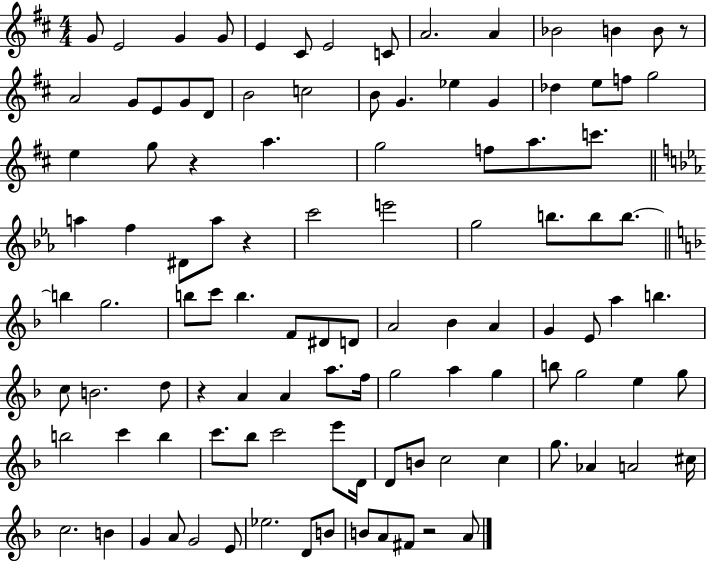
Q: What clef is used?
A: treble